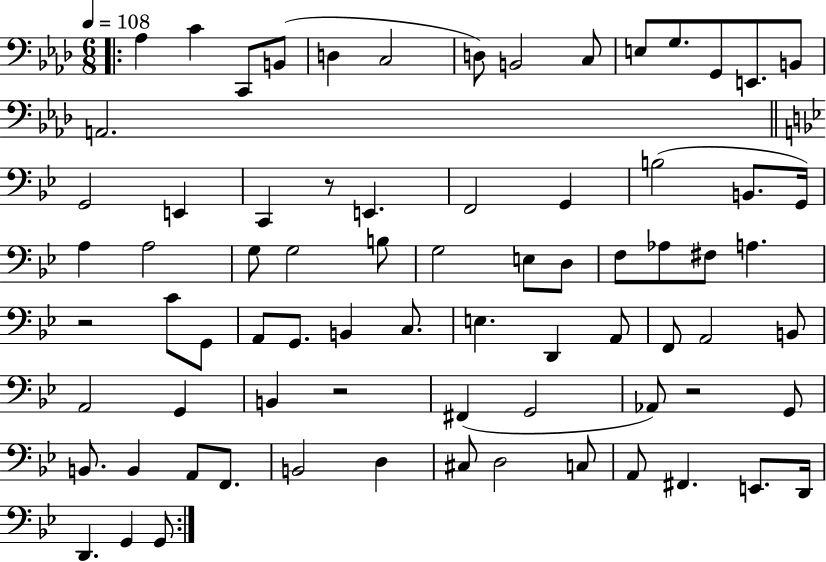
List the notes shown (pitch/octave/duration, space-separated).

Ab3/q C4/q C2/e B2/e D3/q C3/h D3/e B2/h C3/e E3/e G3/e. G2/e E2/e. B2/e A2/h. G2/h E2/q C2/q R/e E2/q. F2/h G2/q B3/h B2/e. G2/s A3/q A3/h G3/e G3/h B3/e G3/h E3/e D3/e F3/e Ab3/e F#3/e A3/q. R/h C4/e G2/e A2/e G2/e. B2/q C3/e. E3/q. D2/q A2/e F2/e A2/h B2/e A2/h G2/q B2/q R/h F#2/q G2/h Ab2/e R/h G2/e B2/e. B2/q A2/e F2/e. B2/h D3/q C#3/e D3/h C3/e A2/e F#2/q. E2/e. D2/s D2/q. G2/q G2/e